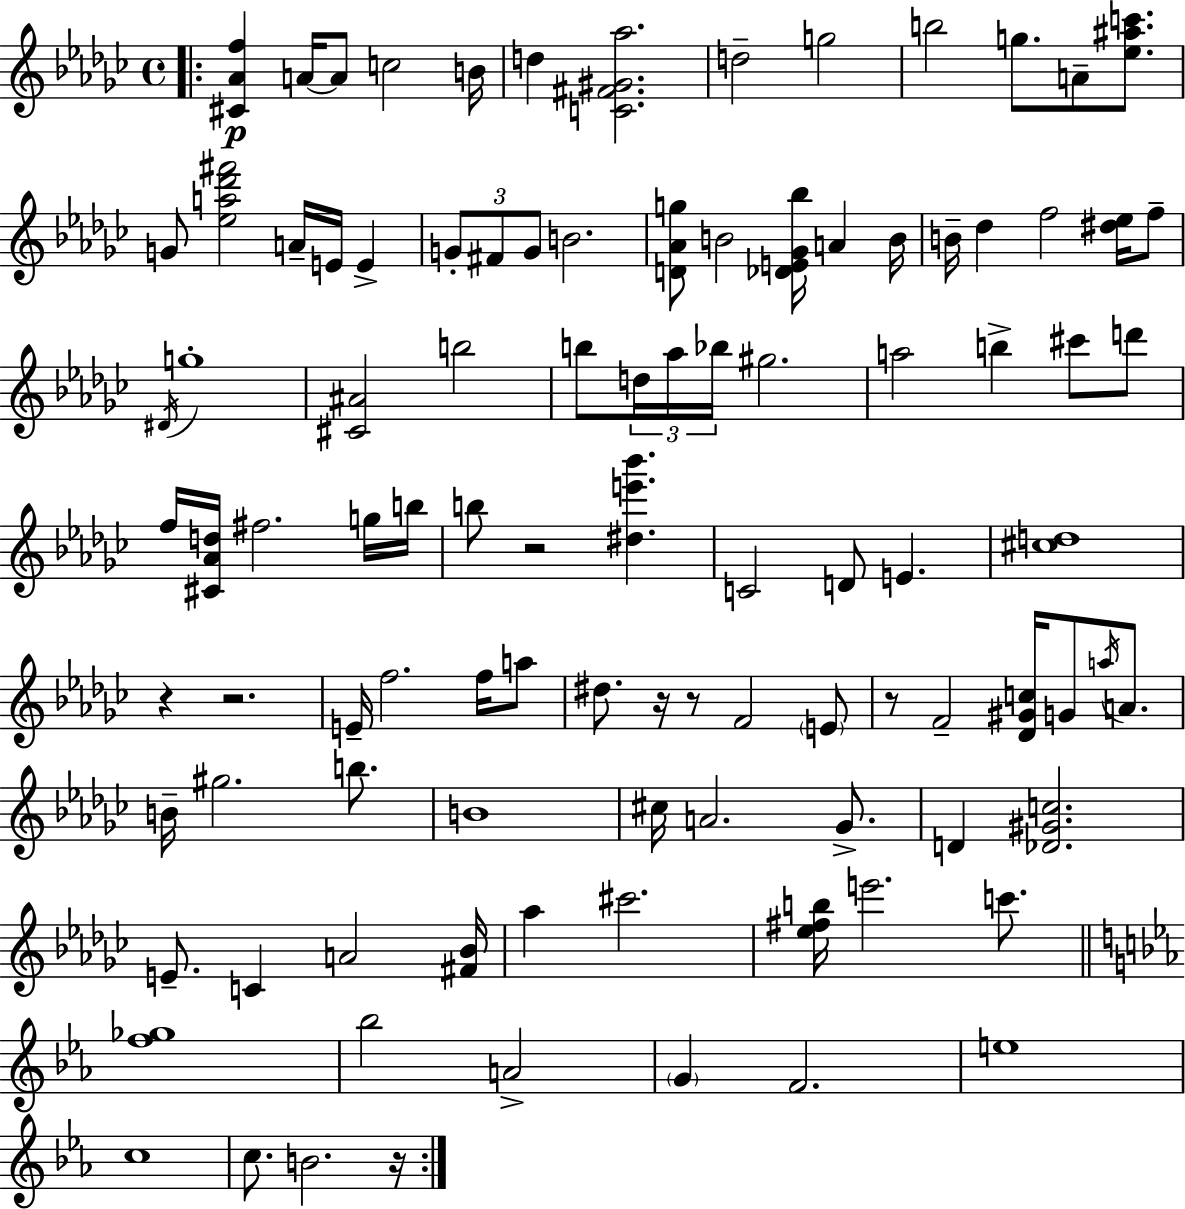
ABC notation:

X:1
T:
M:C
L:1/8
K:Ebm
|: !p![^CAf]2 =A/2- =A =c4 =B/2 | =d2 [=C^F^Ga]6 | !tenuto!=d4 =g4 | =b4 =g3/2 !tenuto!=A [e^a=c']3/2 |
=G [e=ad'^f']4 !tenuto!=A/2 =E/2 !accent!=E2 | (3.=G ^F =G =B6 | [=DA=g] =B4 [_D=E_G_b]/2 =A2 =B/2 | !tenuto!=B/2 d2 f4 [^de]/2 !tenuto!f |
{/^D/2} .=g8 | [^C^A]4 =b4 | =b (3=d/2 a/2 _b/2 ^g6 | =a4 !accent!=b2 ^c' =d' |
f/2 [^CA=d]/2 ^f6 =g/2 =b/2 | =b z4 [^d=e'_b']3 | =C4 =D =E3 | [^c=d]8 |
z2 z6 | !tenuto!=E/2 f6 f/2 =a | ^d3/2 z/2 z F4 =E | z !tenuto!F4 [D^G=c]/2 =G {/=a/2} =A3/2 |
!tenuto!=B/2 ^g6 =b3/2 | =B8 | ^c/2 =A6 !accent!G3/2 | =D2 [_D^G=c]6 |
!tenuto!=E3/2 =C2 =A4 [^FB]/2 | a2 ^c'6 | [e^f=b]/2 =e'6 =c'3/2 ||
K:Cm
[f_g]8 | b4 !accent!=A4 | G2 F6 | =e8 |
c8 | c3/2 =B6 z/2 :|